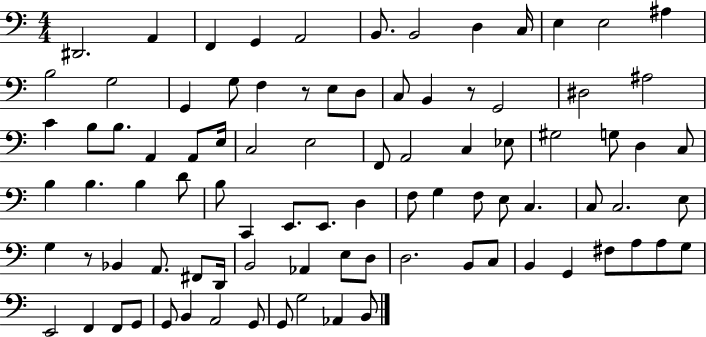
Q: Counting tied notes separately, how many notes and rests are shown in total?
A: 90